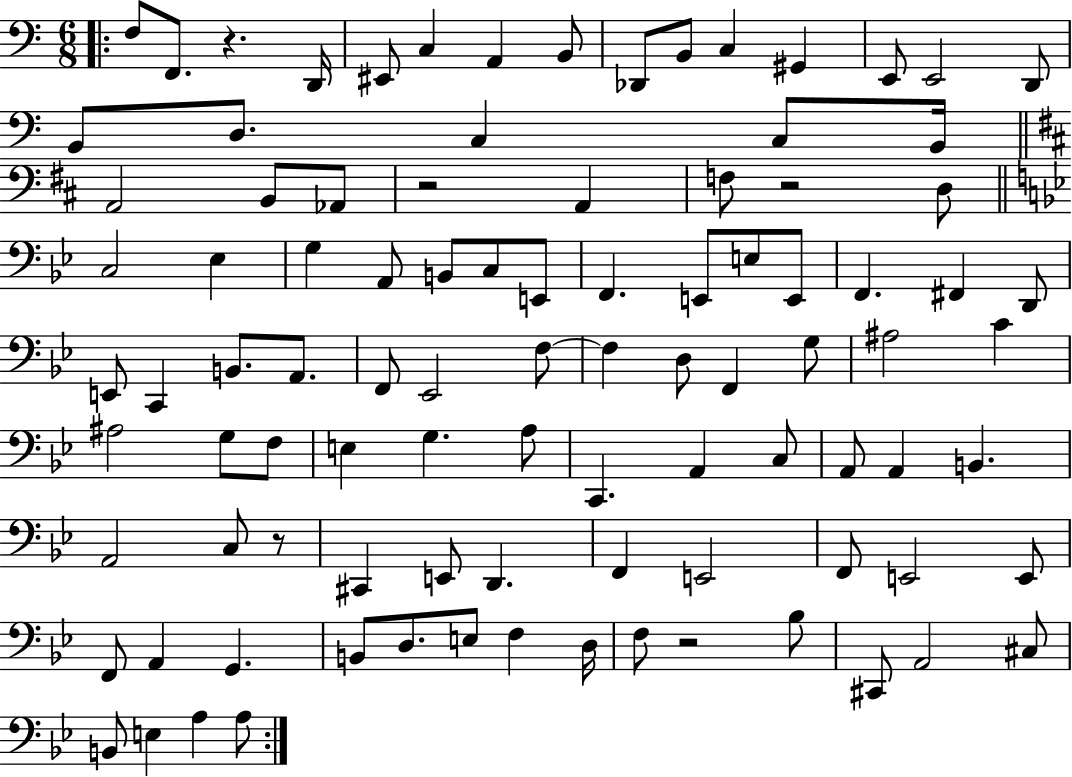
F3/e F2/e. R/q. D2/s E#2/e C3/q A2/q B2/e Db2/e B2/e C3/q G#2/q E2/e E2/h D2/e B2/e D3/e. C3/q C3/e B2/s A2/h B2/e Ab2/e R/h A2/q F3/e R/h D3/e C3/h Eb3/q G3/q A2/e B2/e C3/e E2/e F2/q. E2/e E3/e E2/e F2/q. F#2/q D2/e E2/e C2/q B2/e. A2/e. F2/e Eb2/h F3/e F3/q D3/e F2/q G3/e A#3/h C4/q A#3/h G3/e F3/e E3/q G3/q. A3/e C2/q. A2/q C3/e A2/e A2/q B2/q. A2/h C3/e R/e C#2/q E2/e D2/q. F2/q E2/h F2/e E2/h E2/e F2/e A2/q G2/q. B2/e D3/e. E3/e F3/q D3/s F3/e R/h Bb3/e C#2/e A2/h C#3/e B2/e E3/q A3/q A3/e